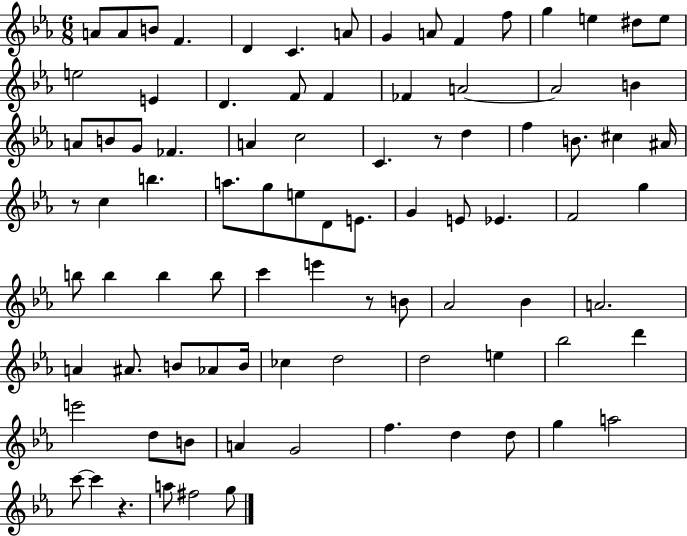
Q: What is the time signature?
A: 6/8